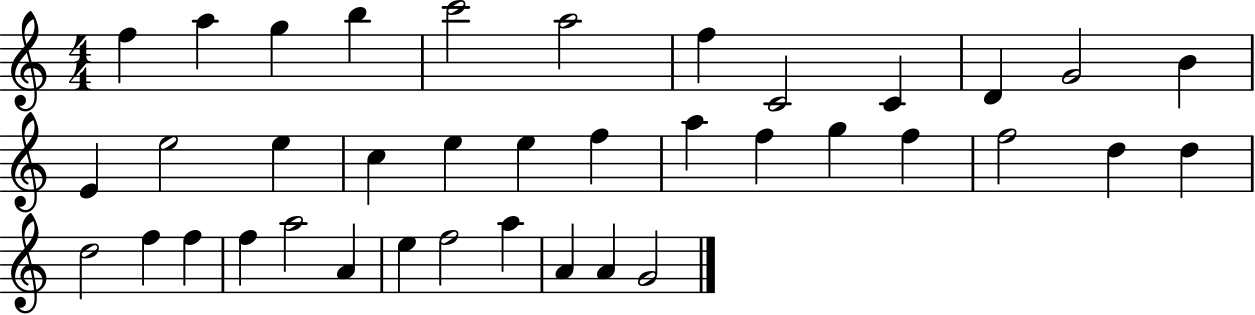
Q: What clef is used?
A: treble